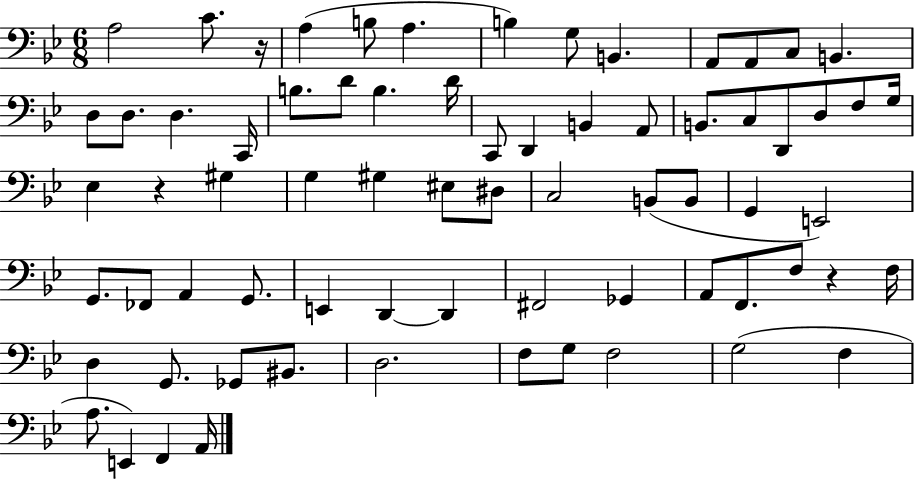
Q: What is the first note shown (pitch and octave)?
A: A3